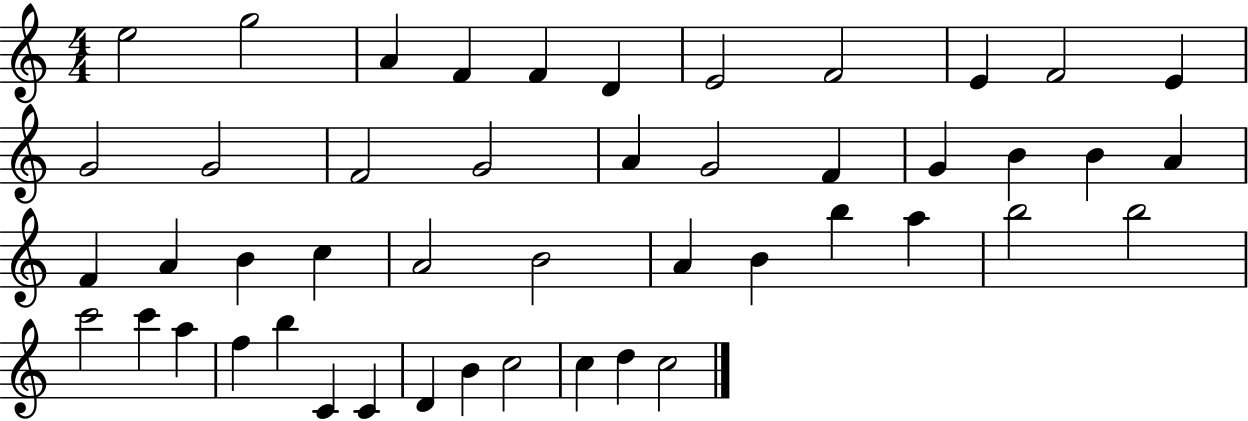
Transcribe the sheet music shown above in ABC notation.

X:1
T:
M:4/4
L:1/8
K:C
e4 g4 | A2 F2 F2 D2 | E4 F4 | E2 F4 E2 |
G4 G4 | F4 G4 | A2 G4 F2 | G2 B2 B2 A2 |
F2 A2 B2 c2 | A4 B4 | A2 B2 b2 a2 | b4 b4 |
c'4 c'2 a2 | f2 b2 C2 C2 | D2 B2 c4 | c2 d2 c4 |]